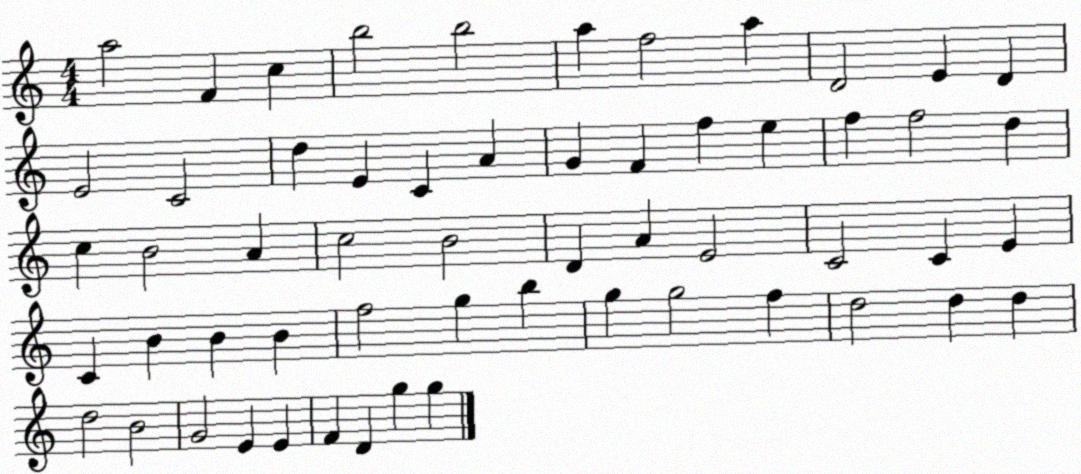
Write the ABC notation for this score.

X:1
T:
M:4/4
L:1/8
K:C
a4 F2 c2 | b4 b4 | a2 f4 a2 | D4 E2 D2 |
E4 C4 | d2 E2 C2 A2 | G2 F2 f2 e2 | f2 f4 d2 |
c2 B4 A2 | c4 B4 | D2 A2 E4 | C4 C2 E2 |
C2 B2 B2 B2 | f4 g2 b2 | g2 g4 f2 | d4 d2 d2 |
d4 B4 | G4 E2 E2 | F2 D2 g2 g2 |]